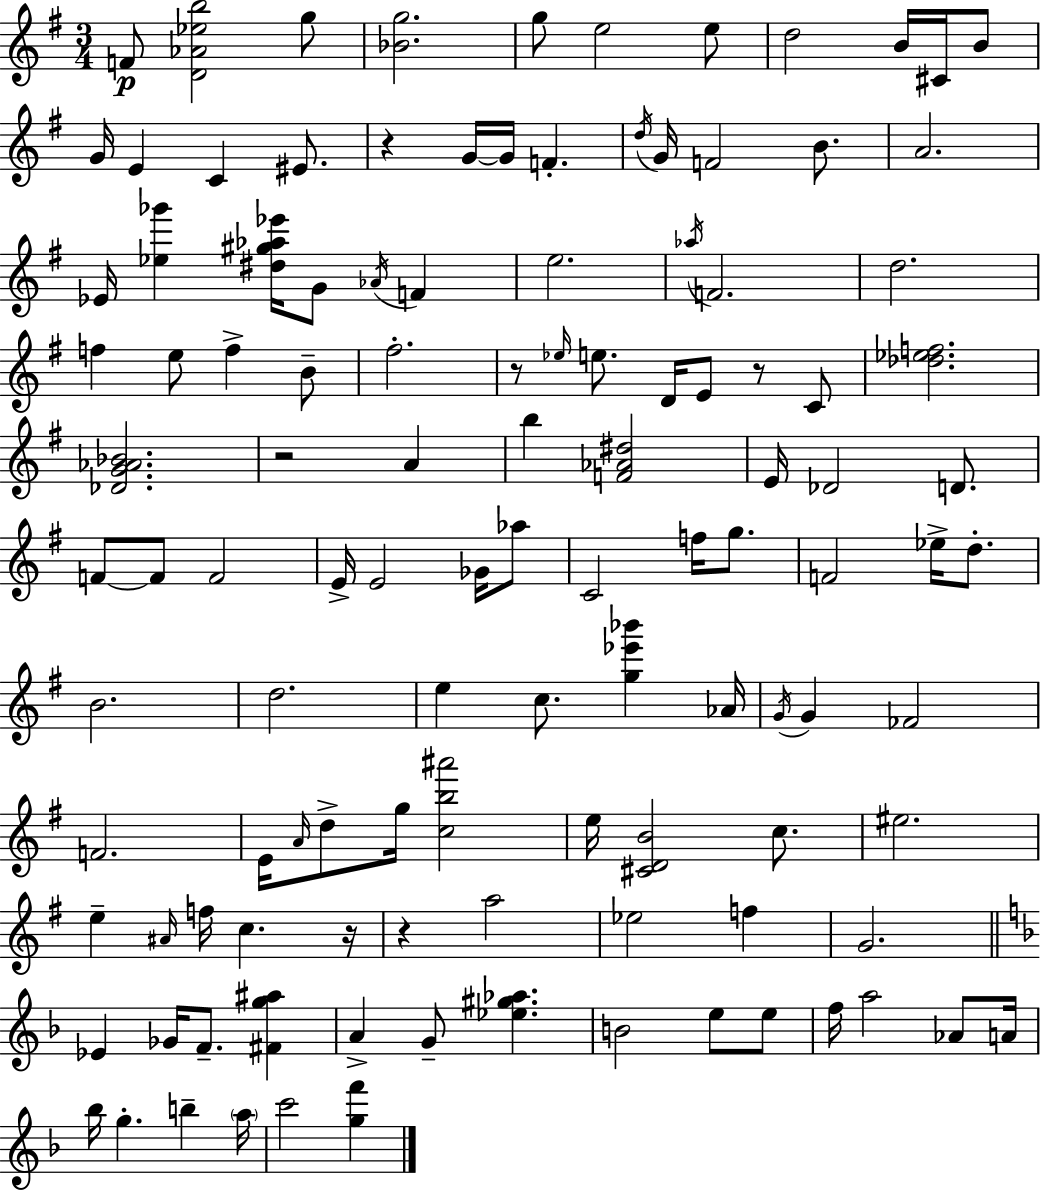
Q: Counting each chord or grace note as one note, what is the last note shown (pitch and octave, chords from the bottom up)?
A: [G5,F6]